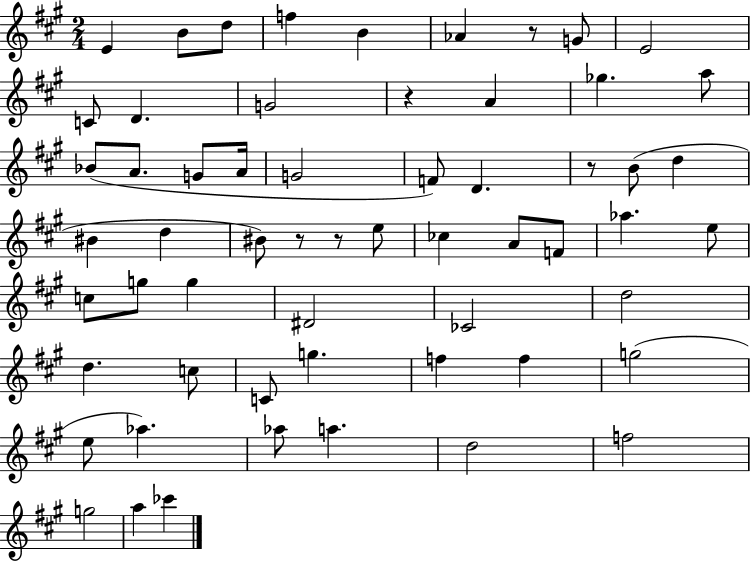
E4/q B4/e D5/e F5/q B4/q Ab4/q R/e G4/e E4/h C4/e D4/q. G4/h R/q A4/q Gb5/q. A5/e Bb4/e A4/e. G4/e A4/s G4/h F4/e D4/q. R/e B4/e D5/q B#4/q D5/q B#4/e R/e R/e E5/e Cb5/q A4/e F4/e Ab5/q. E5/e C5/e G5/e G5/q D#4/h Cb4/h D5/h D5/q. C5/e C4/e G5/q. F5/q F5/q G5/h E5/e Ab5/q. Ab5/e A5/q. D5/h F5/h G5/h A5/q Cb6/q